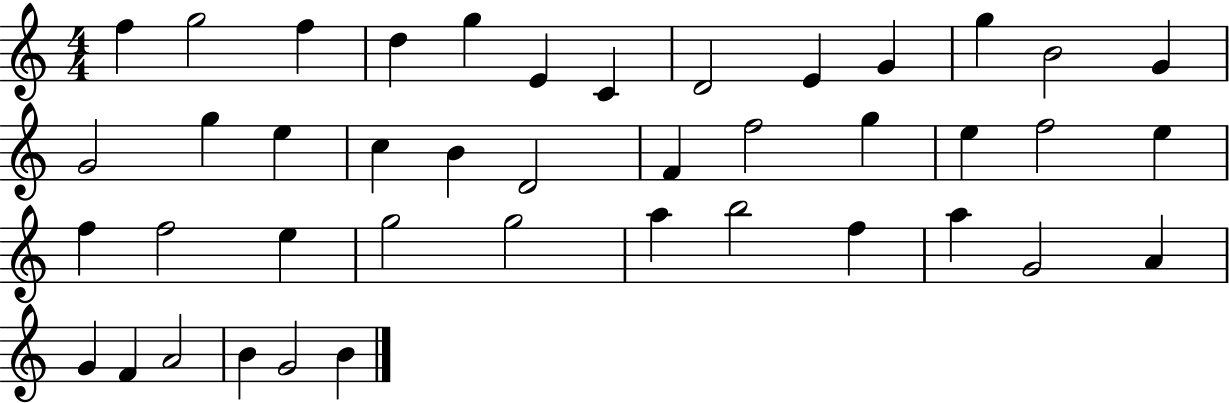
F5/q G5/h F5/q D5/q G5/q E4/q C4/q D4/h E4/q G4/q G5/q B4/h G4/q G4/h G5/q E5/q C5/q B4/q D4/h F4/q F5/h G5/q E5/q F5/h E5/q F5/q F5/h E5/q G5/h G5/h A5/q B5/h F5/q A5/q G4/h A4/q G4/q F4/q A4/h B4/q G4/h B4/q